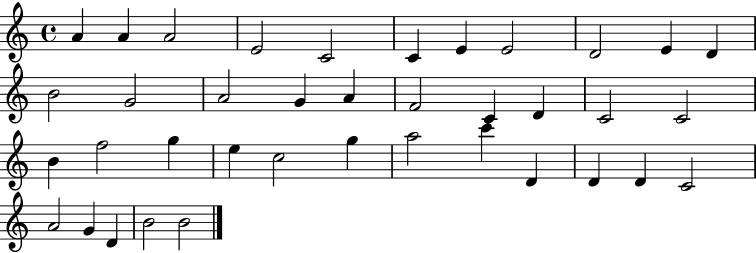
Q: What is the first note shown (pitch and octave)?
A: A4